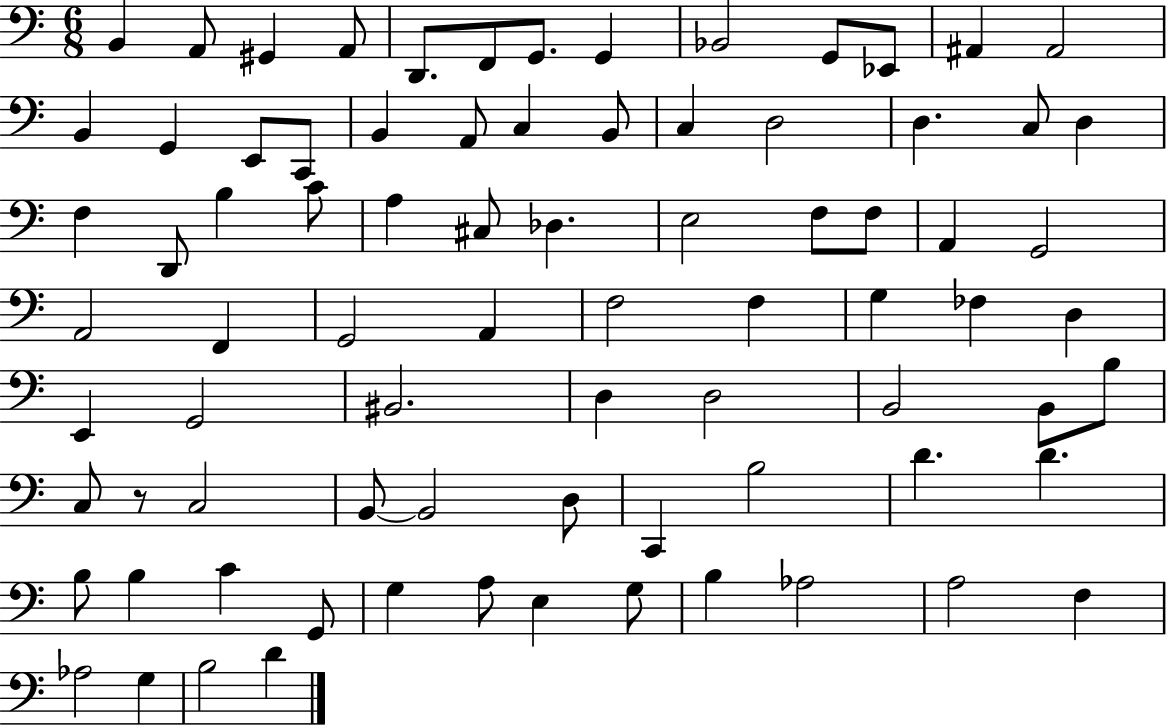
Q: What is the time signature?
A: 6/8